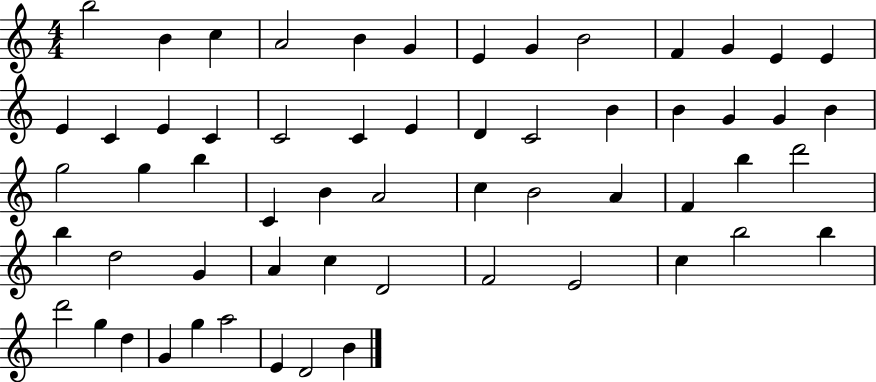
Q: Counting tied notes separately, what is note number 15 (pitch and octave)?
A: C4